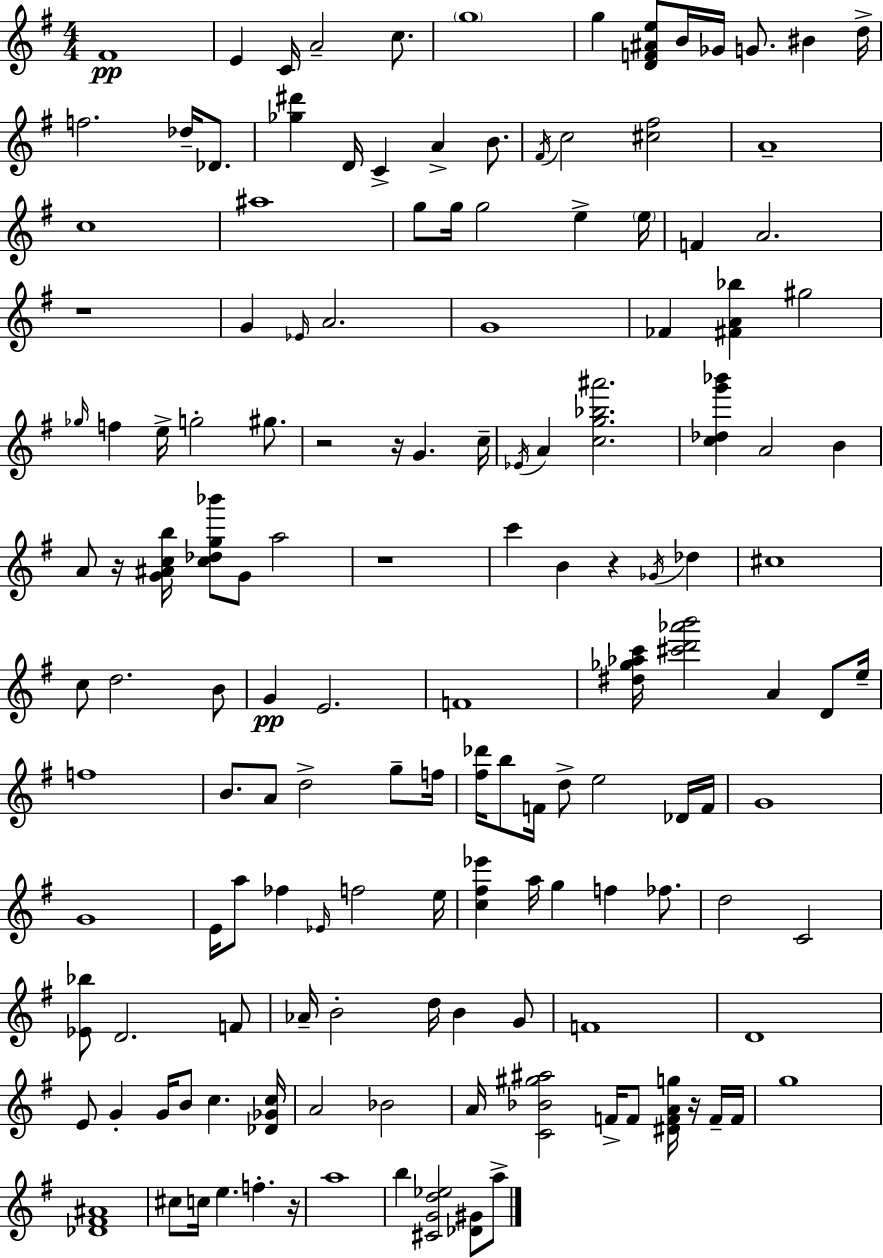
{
  \clef treble
  \numericTimeSignature
  \time 4/4
  \key g \major
  fis'1\pp | e'4 c'16 a'2-- c''8. | \parenthesize g''1 | g''4 <d' f' ais' e''>8 b'16 ges'16 g'8. bis'4 d''16-> | \break f''2. des''16-- des'8. | <ges'' dis'''>4 d'16 c'4-> a'4-> b'8. | \acciaccatura { fis'16 } c''2 <cis'' fis''>2 | a'1-- | \break c''1 | ais''1 | g''8 g''16 g''2 e''4-> \parenthesize e''16 | f'4 a'2. | \break r1 | g'4 \grace { ees'16 } a'2. | g'1 | fes'4 <fis' a' bes''>4 gis''2 | \break \grace { ges''16 } f''4 e''16-> g''2-. gis''8. | r2 r16 g'4. c''16-- | \acciaccatura { ees'16 } a'4 <c'' g'' bes'' ais'''>2. | <c'' des'' g''' bes'''>4 a'2 b'4 | \break a'8 r16 <g' ais' c'' b''>16 <c'' des'' g'' bes'''>8 g'8 a''2 | r1 | c'''4 b'4 r4 \acciaccatura { ges'16 } des''4 | cis''1 | \break c''8 d''2. b'8 | g'4\pp e'2. | f'1 | <dis'' ges'' aes'' c'''>16 <cis''' d''' aes''' b'''>2 a'4 d'8 e''16-- | \break f''1 | b'8. a'8 d''2-> g''8-- f''16 | <fis'' des'''>16 b''8 f'16 d''8-> e''2 des'16 f'16 | g'1 | \break g'1 | e'16 a''8 fes''4 \grace { ees'16 } f''2 e''16 | <c'' fis'' ees'''>4 a''16 g''4 f''4 fes''8. | d''2 c'2 | \break <ees' bes''>8 d'2. f'8 | aes'16-- b'2-. d''16 b'4 g'8 | f'1 | d'1 | \break e'8 g'4-. g'16 b'8 c''4. <des' ges' c''>16 | a'2 bes'2 | a'16 <c' bes' gis'' ais''>2 f'16-> f'8 <dis' f' a' g''>16 r16 f'16-- f'16 | g''1 | \break <des' fis' ais'>1 | cis''8 c''16 e''4. f''4.-. r16 | a''1 | b''4 <cis' g' d'' ees''>2 <des' gis'>8 a''8-> | \break \bar "|."
}